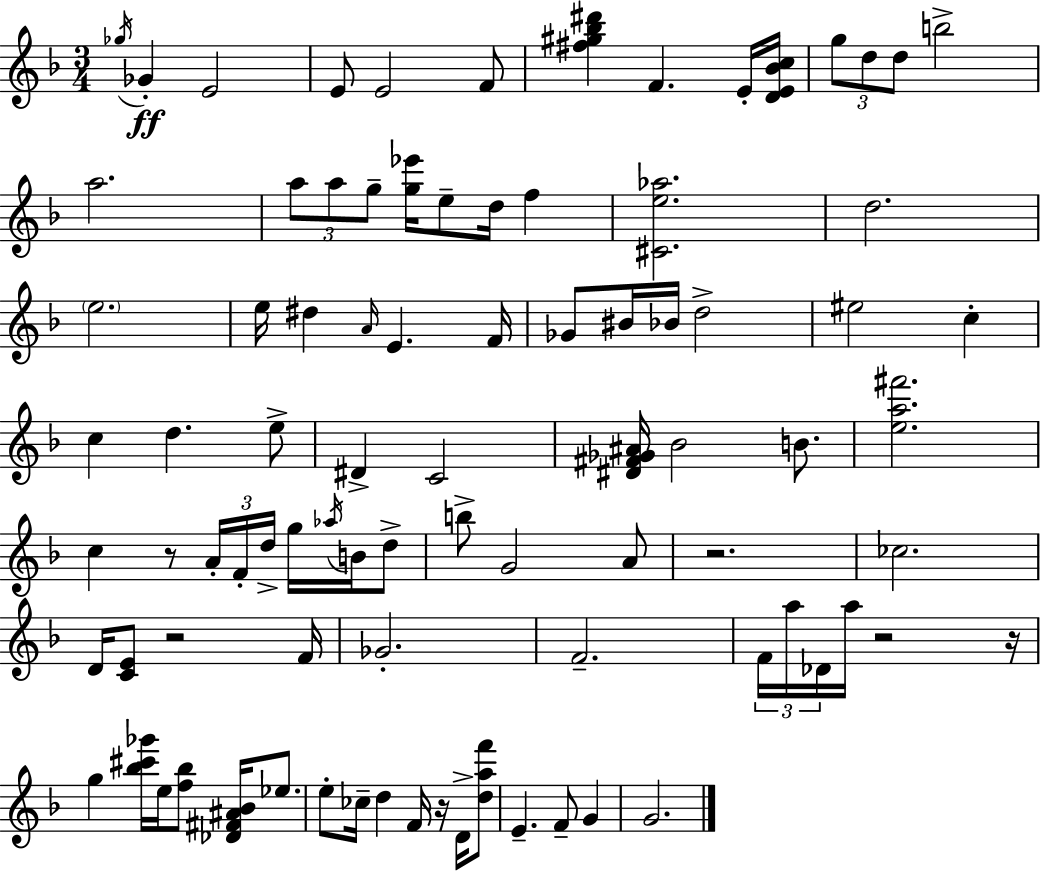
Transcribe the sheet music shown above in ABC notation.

X:1
T:
M:3/4
L:1/8
K:Dm
{/_g/2} !ff!._G2 E4 | E E4 F | [^f^gb^d']2 =F3 .E/2 [=DEBc]/2 | (3g d d !accent!=b4 |
a6 | (3a a !tenuto!g [g_e']/2 !tenuto!=e d/2 f2 | [^Ce_a]6 | d6 |
e6 | e/2 ^d2 {A/2} E3 F/2 | _G ^B/2 _B/2 !accent!d4 | ^e4 .c2 |
c2 d3 !accent!e | !accent!^D2 C4 | [^D^F_G^A]/2 B4 =B3/2 | [ea^f']6 |
c2 z (3.A/2 .F/2 !accent!d/2 g/2 {/_a/2} =B/2 !accent!d | !accent!=b G4 A | z6 | _c6 |
D/2 [CE] z4 F/2 | ._G6 | !tenuto!F6 | (3F/2 a/2 _D/2 a/2 z4 z/2 |
g2 [b^c'_g']/2 e/2 [fb] [_D^F^AB]/2 _e3/2 | .e !tenuto!_c/2 d2 F/2 z/2 !accent!D/2 [daf'] | !tenuto!E3 !tenuto!F G2 | G6 |]